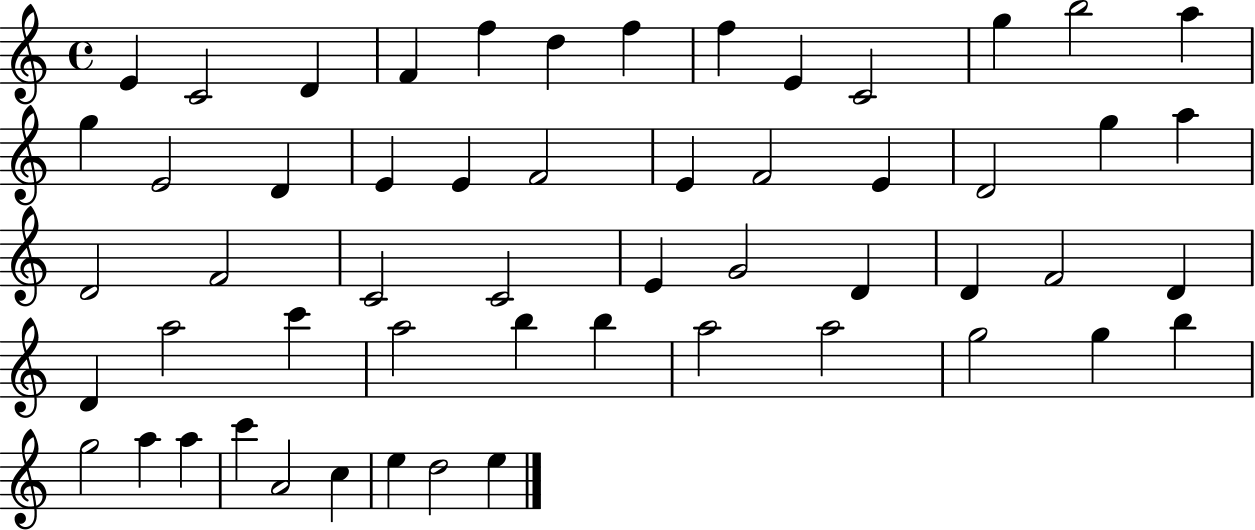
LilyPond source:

{
  \clef treble
  \time 4/4
  \defaultTimeSignature
  \key c \major
  e'4 c'2 d'4 | f'4 f''4 d''4 f''4 | f''4 e'4 c'2 | g''4 b''2 a''4 | \break g''4 e'2 d'4 | e'4 e'4 f'2 | e'4 f'2 e'4 | d'2 g''4 a''4 | \break d'2 f'2 | c'2 c'2 | e'4 g'2 d'4 | d'4 f'2 d'4 | \break d'4 a''2 c'''4 | a''2 b''4 b''4 | a''2 a''2 | g''2 g''4 b''4 | \break g''2 a''4 a''4 | c'''4 a'2 c''4 | e''4 d''2 e''4 | \bar "|."
}